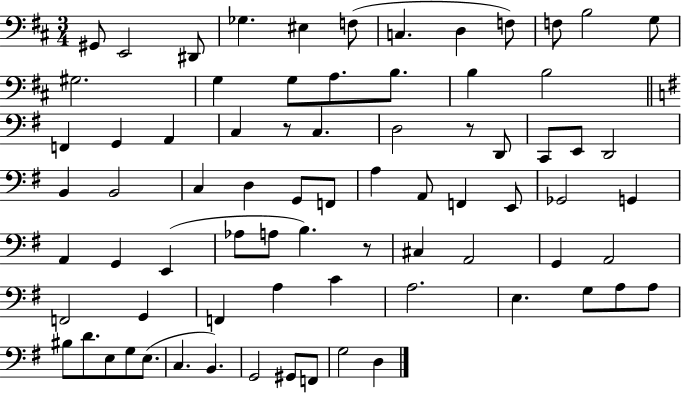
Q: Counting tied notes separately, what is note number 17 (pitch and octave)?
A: B3